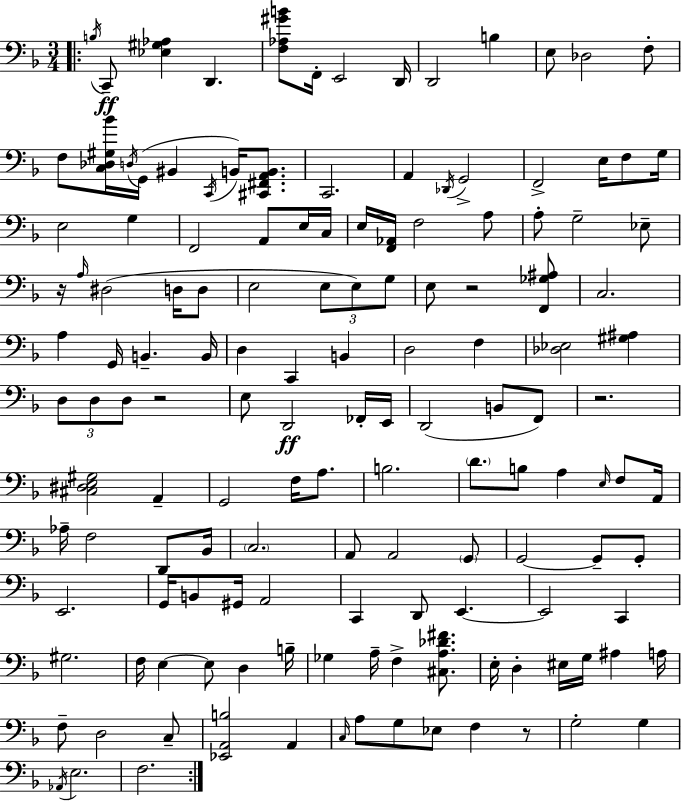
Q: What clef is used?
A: bass